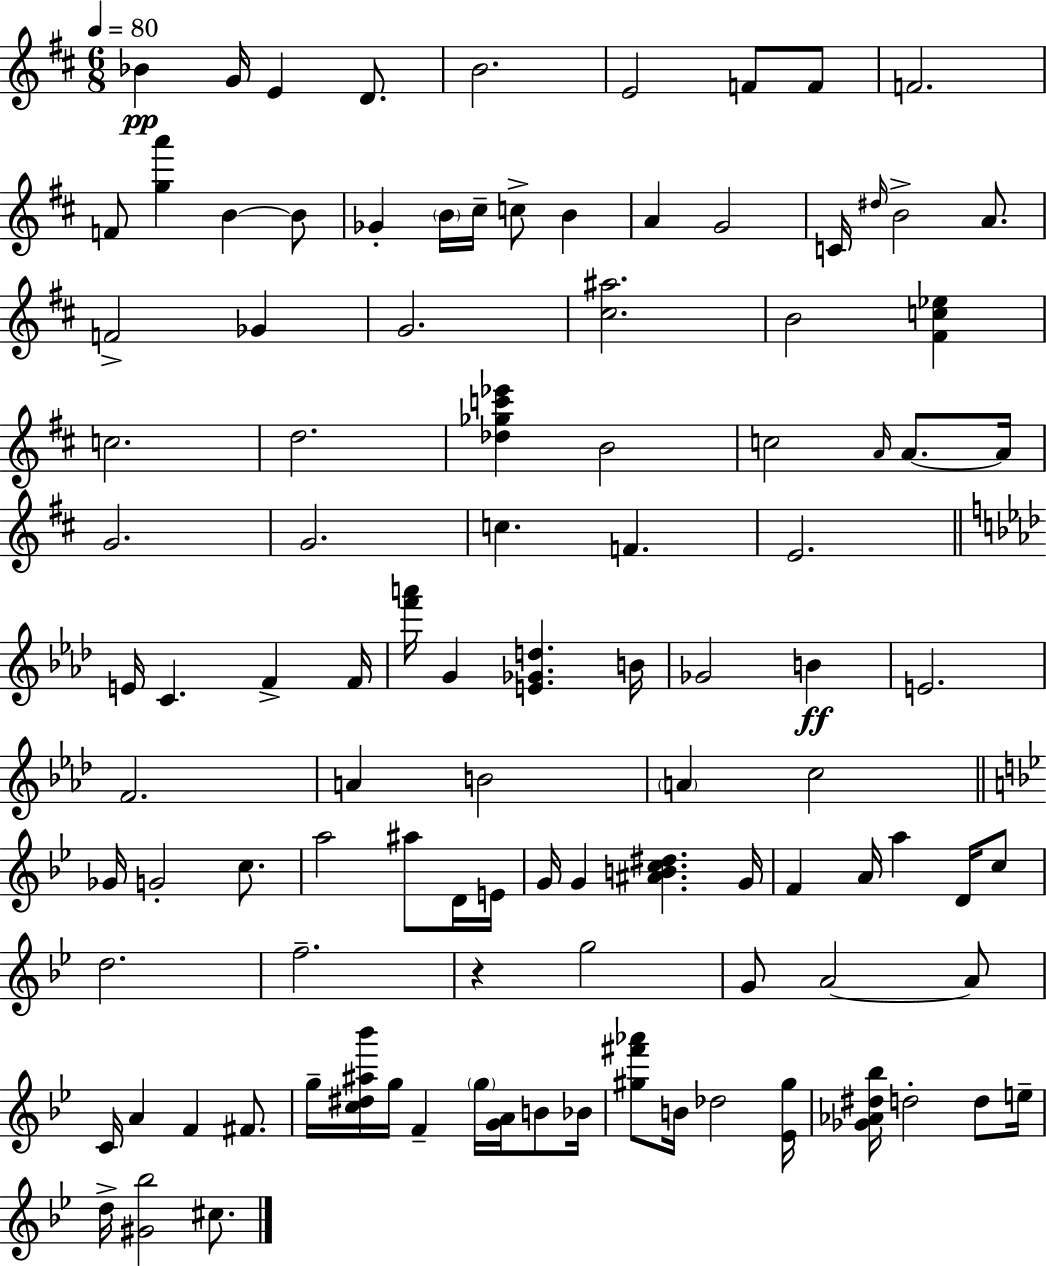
{
  \clef treble
  \numericTimeSignature
  \time 6/8
  \key d \major
  \tempo 4 = 80
  bes'4\pp g'16 e'4 d'8. | b'2. | e'2 f'8 f'8 | f'2. | \break f'8 <g'' a'''>4 b'4~ b'8 | ges'4-. \parenthesize b'16 cis''16-- c''8-> b'4 | a'4 g'2 | c'16 \grace { dis''16 } b'2-> a'8. | \break f'2-> ges'4 | g'2. | <cis'' ais''>2. | b'2 <fis' c'' ees''>4 | \break c''2. | d''2. | <des'' ges'' c''' ees'''>4 b'2 | c''2 \grace { a'16 } a'8.~ a'16 | \break g'2. | g'2. | c''4. f'4. | e'2. | \break \bar "||" \break \key aes \major e'16 c'4. f'4-> f'16 | <f''' a'''>16 g'4 <e' ges' d''>4. b'16 | ges'2 b'4\ff | e'2. | \break f'2. | a'4 b'2 | \parenthesize a'4 c''2 | \bar "||" \break \key bes \major ges'16 g'2-. c''8. | a''2 ais''8 d'16 e'16 | g'16 g'4 <ais' b' c'' dis''>4. g'16 | f'4 a'16 a''4 d'16 c''8 | \break d''2. | f''2.-- | r4 g''2 | g'8 a'2~ a'8 | \break c'16 a'4 f'4 fis'8. | g''16-- <c'' dis'' ais'' bes'''>16 g''16 f'4-- \parenthesize g''16 <g' a'>16 b'8 bes'16 | <gis'' fis''' aes'''>8 b'16 des''2 <ees' gis''>16 | <ges' aes' dis'' bes''>16 d''2-. d''8 e''16-- | \break d''16-> <gis' bes''>2 cis''8. | \bar "|."
}